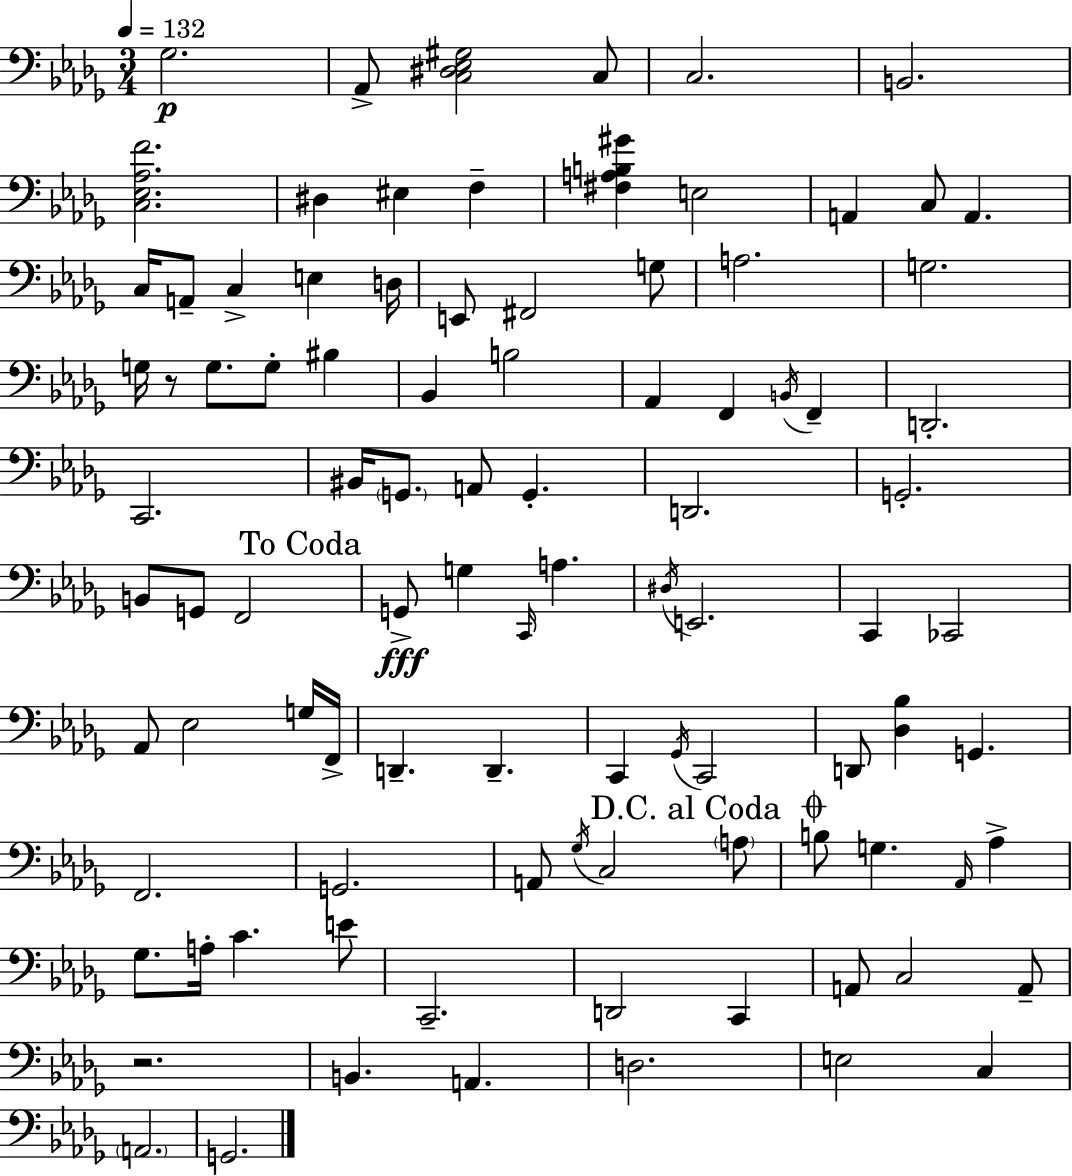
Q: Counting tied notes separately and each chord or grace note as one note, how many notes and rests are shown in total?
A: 95